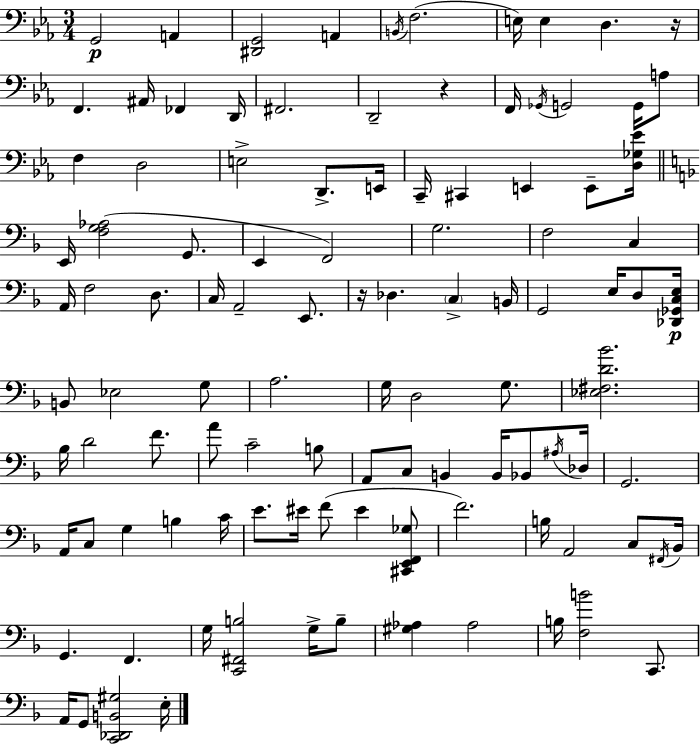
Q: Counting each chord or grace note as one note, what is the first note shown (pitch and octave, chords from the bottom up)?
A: G2